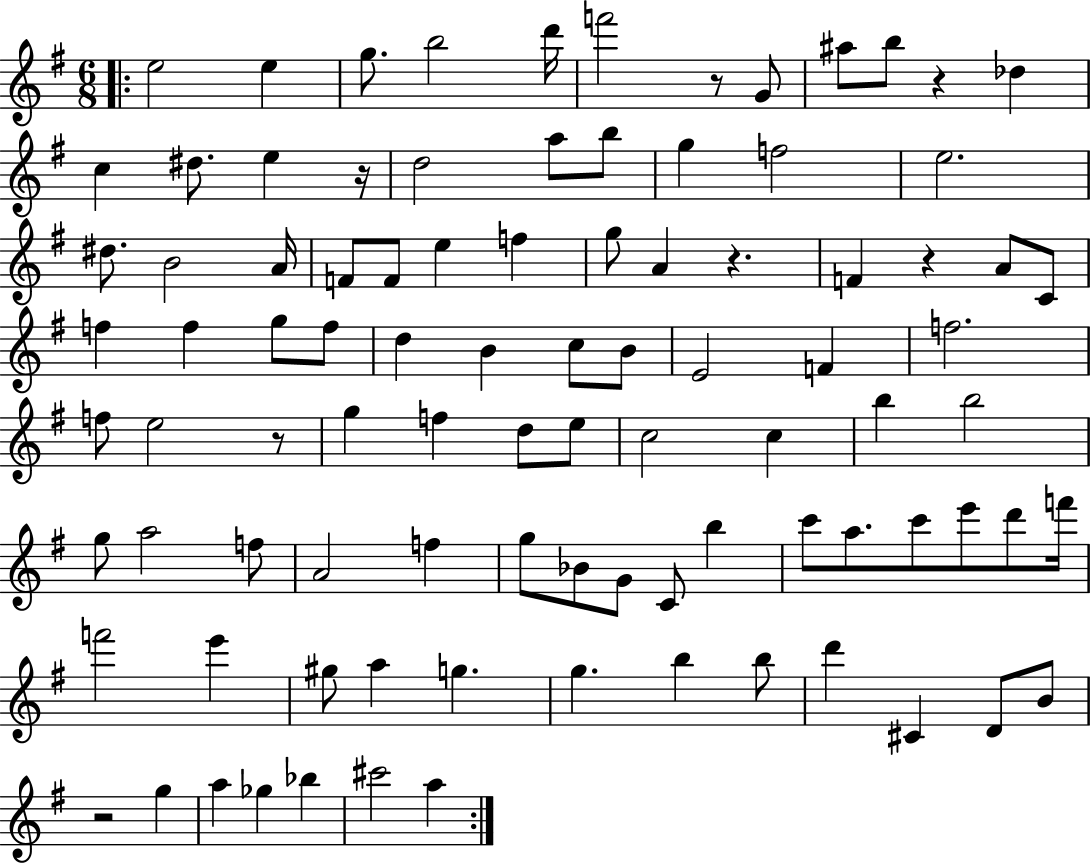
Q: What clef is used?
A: treble